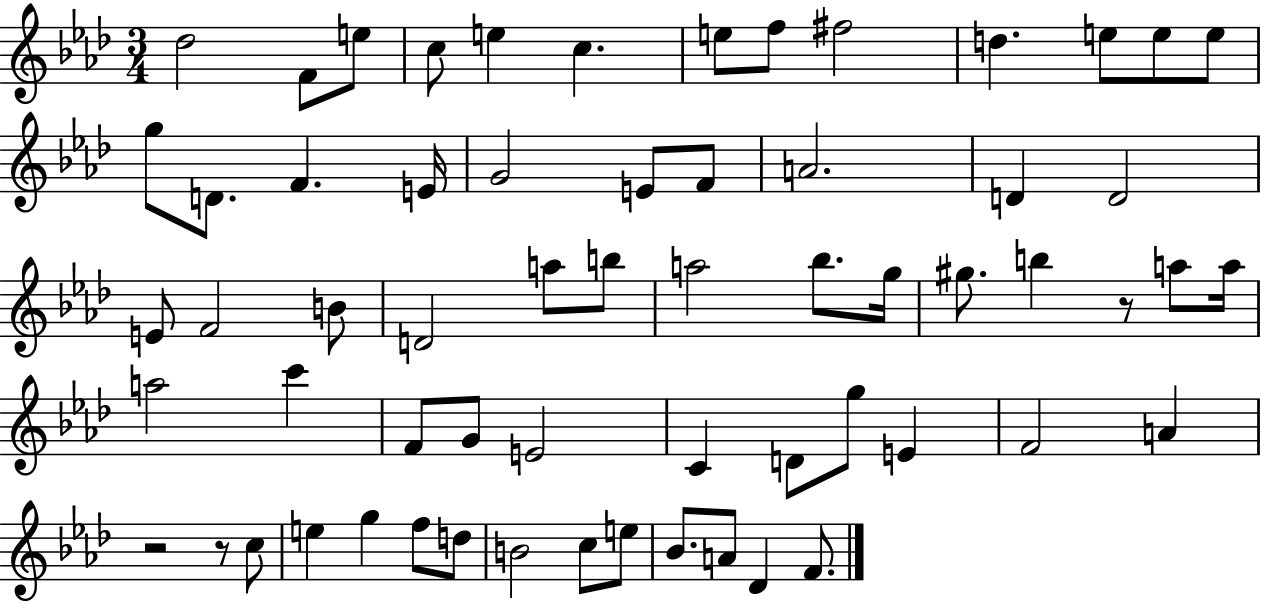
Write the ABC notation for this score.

X:1
T:
M:3/4
L:1/8
K:Ab
d4 F =e | c =e2 c3 | =e f ^f4 | =d3 =e =e =e |
g =D3/2 F3 =E/2 | G4 =E F | =A6 | =D2 =D4 |
=E F4 =B | =D4 =a =b | =a4 b3/2 g/2 | ^g3/2 =b2 z =a =a/2 |
=a4 c'2 | F G =E4 | C2 =D g =E2 | F4 =A2 |
z4 z c | =e2 g2 f =d | =B4 c =e | B3/2 =A D2 F3/2 |]